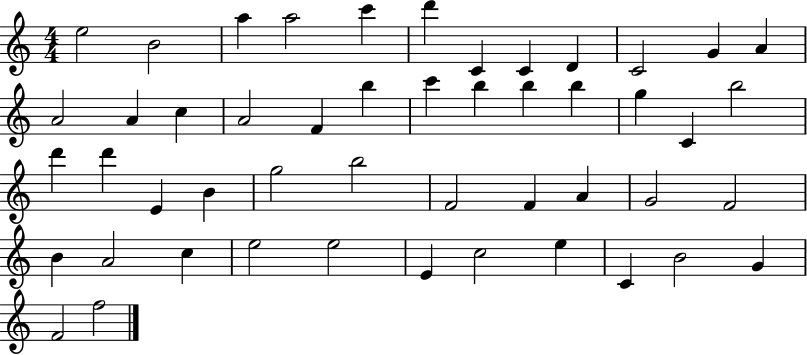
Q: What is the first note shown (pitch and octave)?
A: E5